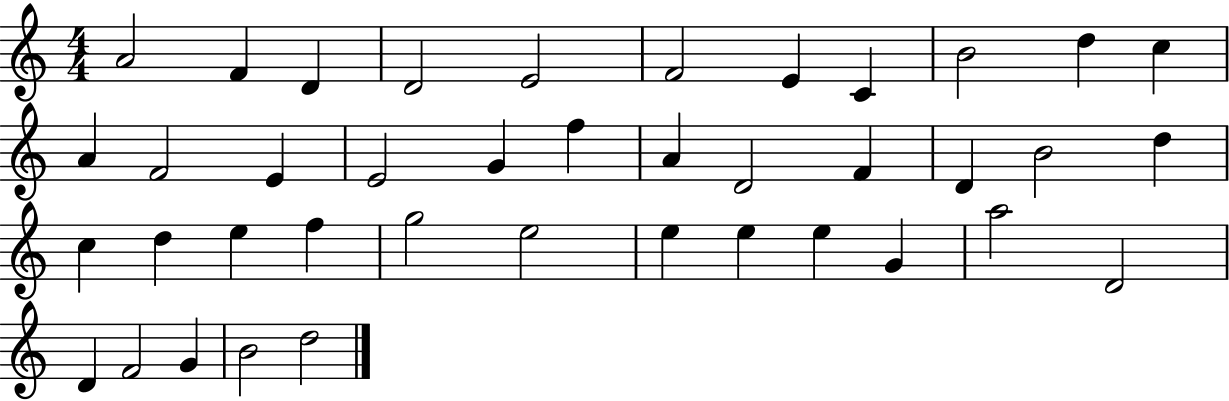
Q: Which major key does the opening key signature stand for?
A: C major